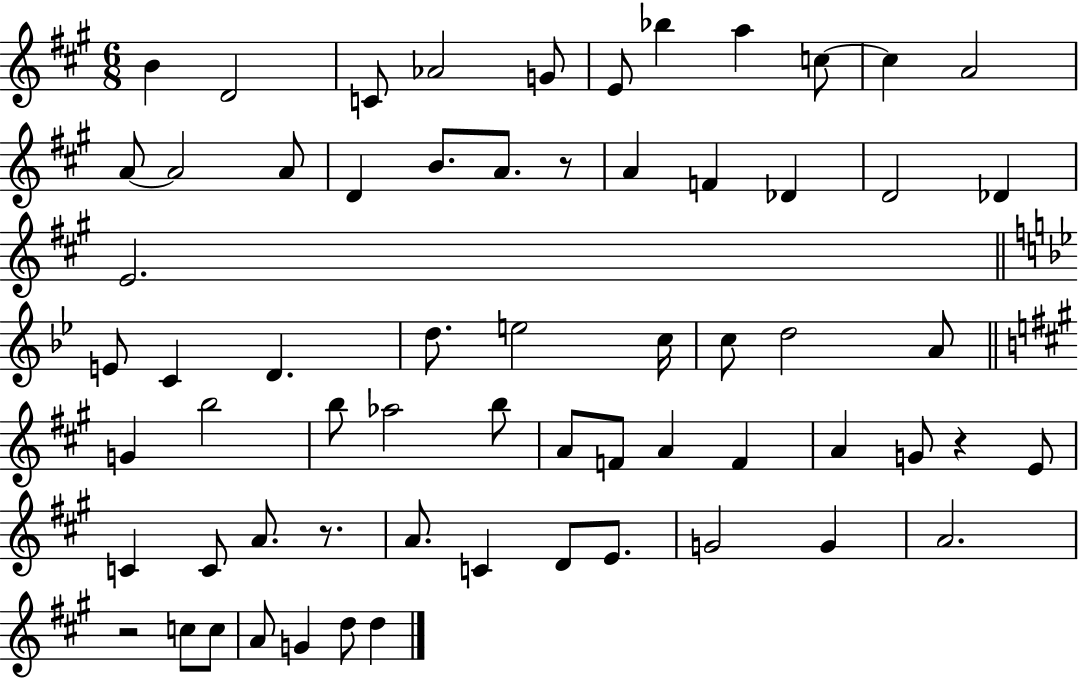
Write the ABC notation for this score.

X:1
T:
M:6/8
L:1/8
K:A
B2 D4 | =C _A4 =G | E _b2 a2 =c- | =c2 A4 |
A- A4 A | D2 B3/2 A3/2 z | A2 =F2 _D2 | D4 _D2 |
E6 ||
K:Gm
=E C2 D3 | d3/2 =e4 c/2 | c d4 A ||
K:A
=G2 b4 | b _a4 b | A =F A2 =F2 | A2 =G z2 E |
=C2 =C A3/2 z3/2 | A3/2 =C2 D E3/2 | =G4 =G2 | A6 |
z4 =c =c | A =G2 d d2 |]